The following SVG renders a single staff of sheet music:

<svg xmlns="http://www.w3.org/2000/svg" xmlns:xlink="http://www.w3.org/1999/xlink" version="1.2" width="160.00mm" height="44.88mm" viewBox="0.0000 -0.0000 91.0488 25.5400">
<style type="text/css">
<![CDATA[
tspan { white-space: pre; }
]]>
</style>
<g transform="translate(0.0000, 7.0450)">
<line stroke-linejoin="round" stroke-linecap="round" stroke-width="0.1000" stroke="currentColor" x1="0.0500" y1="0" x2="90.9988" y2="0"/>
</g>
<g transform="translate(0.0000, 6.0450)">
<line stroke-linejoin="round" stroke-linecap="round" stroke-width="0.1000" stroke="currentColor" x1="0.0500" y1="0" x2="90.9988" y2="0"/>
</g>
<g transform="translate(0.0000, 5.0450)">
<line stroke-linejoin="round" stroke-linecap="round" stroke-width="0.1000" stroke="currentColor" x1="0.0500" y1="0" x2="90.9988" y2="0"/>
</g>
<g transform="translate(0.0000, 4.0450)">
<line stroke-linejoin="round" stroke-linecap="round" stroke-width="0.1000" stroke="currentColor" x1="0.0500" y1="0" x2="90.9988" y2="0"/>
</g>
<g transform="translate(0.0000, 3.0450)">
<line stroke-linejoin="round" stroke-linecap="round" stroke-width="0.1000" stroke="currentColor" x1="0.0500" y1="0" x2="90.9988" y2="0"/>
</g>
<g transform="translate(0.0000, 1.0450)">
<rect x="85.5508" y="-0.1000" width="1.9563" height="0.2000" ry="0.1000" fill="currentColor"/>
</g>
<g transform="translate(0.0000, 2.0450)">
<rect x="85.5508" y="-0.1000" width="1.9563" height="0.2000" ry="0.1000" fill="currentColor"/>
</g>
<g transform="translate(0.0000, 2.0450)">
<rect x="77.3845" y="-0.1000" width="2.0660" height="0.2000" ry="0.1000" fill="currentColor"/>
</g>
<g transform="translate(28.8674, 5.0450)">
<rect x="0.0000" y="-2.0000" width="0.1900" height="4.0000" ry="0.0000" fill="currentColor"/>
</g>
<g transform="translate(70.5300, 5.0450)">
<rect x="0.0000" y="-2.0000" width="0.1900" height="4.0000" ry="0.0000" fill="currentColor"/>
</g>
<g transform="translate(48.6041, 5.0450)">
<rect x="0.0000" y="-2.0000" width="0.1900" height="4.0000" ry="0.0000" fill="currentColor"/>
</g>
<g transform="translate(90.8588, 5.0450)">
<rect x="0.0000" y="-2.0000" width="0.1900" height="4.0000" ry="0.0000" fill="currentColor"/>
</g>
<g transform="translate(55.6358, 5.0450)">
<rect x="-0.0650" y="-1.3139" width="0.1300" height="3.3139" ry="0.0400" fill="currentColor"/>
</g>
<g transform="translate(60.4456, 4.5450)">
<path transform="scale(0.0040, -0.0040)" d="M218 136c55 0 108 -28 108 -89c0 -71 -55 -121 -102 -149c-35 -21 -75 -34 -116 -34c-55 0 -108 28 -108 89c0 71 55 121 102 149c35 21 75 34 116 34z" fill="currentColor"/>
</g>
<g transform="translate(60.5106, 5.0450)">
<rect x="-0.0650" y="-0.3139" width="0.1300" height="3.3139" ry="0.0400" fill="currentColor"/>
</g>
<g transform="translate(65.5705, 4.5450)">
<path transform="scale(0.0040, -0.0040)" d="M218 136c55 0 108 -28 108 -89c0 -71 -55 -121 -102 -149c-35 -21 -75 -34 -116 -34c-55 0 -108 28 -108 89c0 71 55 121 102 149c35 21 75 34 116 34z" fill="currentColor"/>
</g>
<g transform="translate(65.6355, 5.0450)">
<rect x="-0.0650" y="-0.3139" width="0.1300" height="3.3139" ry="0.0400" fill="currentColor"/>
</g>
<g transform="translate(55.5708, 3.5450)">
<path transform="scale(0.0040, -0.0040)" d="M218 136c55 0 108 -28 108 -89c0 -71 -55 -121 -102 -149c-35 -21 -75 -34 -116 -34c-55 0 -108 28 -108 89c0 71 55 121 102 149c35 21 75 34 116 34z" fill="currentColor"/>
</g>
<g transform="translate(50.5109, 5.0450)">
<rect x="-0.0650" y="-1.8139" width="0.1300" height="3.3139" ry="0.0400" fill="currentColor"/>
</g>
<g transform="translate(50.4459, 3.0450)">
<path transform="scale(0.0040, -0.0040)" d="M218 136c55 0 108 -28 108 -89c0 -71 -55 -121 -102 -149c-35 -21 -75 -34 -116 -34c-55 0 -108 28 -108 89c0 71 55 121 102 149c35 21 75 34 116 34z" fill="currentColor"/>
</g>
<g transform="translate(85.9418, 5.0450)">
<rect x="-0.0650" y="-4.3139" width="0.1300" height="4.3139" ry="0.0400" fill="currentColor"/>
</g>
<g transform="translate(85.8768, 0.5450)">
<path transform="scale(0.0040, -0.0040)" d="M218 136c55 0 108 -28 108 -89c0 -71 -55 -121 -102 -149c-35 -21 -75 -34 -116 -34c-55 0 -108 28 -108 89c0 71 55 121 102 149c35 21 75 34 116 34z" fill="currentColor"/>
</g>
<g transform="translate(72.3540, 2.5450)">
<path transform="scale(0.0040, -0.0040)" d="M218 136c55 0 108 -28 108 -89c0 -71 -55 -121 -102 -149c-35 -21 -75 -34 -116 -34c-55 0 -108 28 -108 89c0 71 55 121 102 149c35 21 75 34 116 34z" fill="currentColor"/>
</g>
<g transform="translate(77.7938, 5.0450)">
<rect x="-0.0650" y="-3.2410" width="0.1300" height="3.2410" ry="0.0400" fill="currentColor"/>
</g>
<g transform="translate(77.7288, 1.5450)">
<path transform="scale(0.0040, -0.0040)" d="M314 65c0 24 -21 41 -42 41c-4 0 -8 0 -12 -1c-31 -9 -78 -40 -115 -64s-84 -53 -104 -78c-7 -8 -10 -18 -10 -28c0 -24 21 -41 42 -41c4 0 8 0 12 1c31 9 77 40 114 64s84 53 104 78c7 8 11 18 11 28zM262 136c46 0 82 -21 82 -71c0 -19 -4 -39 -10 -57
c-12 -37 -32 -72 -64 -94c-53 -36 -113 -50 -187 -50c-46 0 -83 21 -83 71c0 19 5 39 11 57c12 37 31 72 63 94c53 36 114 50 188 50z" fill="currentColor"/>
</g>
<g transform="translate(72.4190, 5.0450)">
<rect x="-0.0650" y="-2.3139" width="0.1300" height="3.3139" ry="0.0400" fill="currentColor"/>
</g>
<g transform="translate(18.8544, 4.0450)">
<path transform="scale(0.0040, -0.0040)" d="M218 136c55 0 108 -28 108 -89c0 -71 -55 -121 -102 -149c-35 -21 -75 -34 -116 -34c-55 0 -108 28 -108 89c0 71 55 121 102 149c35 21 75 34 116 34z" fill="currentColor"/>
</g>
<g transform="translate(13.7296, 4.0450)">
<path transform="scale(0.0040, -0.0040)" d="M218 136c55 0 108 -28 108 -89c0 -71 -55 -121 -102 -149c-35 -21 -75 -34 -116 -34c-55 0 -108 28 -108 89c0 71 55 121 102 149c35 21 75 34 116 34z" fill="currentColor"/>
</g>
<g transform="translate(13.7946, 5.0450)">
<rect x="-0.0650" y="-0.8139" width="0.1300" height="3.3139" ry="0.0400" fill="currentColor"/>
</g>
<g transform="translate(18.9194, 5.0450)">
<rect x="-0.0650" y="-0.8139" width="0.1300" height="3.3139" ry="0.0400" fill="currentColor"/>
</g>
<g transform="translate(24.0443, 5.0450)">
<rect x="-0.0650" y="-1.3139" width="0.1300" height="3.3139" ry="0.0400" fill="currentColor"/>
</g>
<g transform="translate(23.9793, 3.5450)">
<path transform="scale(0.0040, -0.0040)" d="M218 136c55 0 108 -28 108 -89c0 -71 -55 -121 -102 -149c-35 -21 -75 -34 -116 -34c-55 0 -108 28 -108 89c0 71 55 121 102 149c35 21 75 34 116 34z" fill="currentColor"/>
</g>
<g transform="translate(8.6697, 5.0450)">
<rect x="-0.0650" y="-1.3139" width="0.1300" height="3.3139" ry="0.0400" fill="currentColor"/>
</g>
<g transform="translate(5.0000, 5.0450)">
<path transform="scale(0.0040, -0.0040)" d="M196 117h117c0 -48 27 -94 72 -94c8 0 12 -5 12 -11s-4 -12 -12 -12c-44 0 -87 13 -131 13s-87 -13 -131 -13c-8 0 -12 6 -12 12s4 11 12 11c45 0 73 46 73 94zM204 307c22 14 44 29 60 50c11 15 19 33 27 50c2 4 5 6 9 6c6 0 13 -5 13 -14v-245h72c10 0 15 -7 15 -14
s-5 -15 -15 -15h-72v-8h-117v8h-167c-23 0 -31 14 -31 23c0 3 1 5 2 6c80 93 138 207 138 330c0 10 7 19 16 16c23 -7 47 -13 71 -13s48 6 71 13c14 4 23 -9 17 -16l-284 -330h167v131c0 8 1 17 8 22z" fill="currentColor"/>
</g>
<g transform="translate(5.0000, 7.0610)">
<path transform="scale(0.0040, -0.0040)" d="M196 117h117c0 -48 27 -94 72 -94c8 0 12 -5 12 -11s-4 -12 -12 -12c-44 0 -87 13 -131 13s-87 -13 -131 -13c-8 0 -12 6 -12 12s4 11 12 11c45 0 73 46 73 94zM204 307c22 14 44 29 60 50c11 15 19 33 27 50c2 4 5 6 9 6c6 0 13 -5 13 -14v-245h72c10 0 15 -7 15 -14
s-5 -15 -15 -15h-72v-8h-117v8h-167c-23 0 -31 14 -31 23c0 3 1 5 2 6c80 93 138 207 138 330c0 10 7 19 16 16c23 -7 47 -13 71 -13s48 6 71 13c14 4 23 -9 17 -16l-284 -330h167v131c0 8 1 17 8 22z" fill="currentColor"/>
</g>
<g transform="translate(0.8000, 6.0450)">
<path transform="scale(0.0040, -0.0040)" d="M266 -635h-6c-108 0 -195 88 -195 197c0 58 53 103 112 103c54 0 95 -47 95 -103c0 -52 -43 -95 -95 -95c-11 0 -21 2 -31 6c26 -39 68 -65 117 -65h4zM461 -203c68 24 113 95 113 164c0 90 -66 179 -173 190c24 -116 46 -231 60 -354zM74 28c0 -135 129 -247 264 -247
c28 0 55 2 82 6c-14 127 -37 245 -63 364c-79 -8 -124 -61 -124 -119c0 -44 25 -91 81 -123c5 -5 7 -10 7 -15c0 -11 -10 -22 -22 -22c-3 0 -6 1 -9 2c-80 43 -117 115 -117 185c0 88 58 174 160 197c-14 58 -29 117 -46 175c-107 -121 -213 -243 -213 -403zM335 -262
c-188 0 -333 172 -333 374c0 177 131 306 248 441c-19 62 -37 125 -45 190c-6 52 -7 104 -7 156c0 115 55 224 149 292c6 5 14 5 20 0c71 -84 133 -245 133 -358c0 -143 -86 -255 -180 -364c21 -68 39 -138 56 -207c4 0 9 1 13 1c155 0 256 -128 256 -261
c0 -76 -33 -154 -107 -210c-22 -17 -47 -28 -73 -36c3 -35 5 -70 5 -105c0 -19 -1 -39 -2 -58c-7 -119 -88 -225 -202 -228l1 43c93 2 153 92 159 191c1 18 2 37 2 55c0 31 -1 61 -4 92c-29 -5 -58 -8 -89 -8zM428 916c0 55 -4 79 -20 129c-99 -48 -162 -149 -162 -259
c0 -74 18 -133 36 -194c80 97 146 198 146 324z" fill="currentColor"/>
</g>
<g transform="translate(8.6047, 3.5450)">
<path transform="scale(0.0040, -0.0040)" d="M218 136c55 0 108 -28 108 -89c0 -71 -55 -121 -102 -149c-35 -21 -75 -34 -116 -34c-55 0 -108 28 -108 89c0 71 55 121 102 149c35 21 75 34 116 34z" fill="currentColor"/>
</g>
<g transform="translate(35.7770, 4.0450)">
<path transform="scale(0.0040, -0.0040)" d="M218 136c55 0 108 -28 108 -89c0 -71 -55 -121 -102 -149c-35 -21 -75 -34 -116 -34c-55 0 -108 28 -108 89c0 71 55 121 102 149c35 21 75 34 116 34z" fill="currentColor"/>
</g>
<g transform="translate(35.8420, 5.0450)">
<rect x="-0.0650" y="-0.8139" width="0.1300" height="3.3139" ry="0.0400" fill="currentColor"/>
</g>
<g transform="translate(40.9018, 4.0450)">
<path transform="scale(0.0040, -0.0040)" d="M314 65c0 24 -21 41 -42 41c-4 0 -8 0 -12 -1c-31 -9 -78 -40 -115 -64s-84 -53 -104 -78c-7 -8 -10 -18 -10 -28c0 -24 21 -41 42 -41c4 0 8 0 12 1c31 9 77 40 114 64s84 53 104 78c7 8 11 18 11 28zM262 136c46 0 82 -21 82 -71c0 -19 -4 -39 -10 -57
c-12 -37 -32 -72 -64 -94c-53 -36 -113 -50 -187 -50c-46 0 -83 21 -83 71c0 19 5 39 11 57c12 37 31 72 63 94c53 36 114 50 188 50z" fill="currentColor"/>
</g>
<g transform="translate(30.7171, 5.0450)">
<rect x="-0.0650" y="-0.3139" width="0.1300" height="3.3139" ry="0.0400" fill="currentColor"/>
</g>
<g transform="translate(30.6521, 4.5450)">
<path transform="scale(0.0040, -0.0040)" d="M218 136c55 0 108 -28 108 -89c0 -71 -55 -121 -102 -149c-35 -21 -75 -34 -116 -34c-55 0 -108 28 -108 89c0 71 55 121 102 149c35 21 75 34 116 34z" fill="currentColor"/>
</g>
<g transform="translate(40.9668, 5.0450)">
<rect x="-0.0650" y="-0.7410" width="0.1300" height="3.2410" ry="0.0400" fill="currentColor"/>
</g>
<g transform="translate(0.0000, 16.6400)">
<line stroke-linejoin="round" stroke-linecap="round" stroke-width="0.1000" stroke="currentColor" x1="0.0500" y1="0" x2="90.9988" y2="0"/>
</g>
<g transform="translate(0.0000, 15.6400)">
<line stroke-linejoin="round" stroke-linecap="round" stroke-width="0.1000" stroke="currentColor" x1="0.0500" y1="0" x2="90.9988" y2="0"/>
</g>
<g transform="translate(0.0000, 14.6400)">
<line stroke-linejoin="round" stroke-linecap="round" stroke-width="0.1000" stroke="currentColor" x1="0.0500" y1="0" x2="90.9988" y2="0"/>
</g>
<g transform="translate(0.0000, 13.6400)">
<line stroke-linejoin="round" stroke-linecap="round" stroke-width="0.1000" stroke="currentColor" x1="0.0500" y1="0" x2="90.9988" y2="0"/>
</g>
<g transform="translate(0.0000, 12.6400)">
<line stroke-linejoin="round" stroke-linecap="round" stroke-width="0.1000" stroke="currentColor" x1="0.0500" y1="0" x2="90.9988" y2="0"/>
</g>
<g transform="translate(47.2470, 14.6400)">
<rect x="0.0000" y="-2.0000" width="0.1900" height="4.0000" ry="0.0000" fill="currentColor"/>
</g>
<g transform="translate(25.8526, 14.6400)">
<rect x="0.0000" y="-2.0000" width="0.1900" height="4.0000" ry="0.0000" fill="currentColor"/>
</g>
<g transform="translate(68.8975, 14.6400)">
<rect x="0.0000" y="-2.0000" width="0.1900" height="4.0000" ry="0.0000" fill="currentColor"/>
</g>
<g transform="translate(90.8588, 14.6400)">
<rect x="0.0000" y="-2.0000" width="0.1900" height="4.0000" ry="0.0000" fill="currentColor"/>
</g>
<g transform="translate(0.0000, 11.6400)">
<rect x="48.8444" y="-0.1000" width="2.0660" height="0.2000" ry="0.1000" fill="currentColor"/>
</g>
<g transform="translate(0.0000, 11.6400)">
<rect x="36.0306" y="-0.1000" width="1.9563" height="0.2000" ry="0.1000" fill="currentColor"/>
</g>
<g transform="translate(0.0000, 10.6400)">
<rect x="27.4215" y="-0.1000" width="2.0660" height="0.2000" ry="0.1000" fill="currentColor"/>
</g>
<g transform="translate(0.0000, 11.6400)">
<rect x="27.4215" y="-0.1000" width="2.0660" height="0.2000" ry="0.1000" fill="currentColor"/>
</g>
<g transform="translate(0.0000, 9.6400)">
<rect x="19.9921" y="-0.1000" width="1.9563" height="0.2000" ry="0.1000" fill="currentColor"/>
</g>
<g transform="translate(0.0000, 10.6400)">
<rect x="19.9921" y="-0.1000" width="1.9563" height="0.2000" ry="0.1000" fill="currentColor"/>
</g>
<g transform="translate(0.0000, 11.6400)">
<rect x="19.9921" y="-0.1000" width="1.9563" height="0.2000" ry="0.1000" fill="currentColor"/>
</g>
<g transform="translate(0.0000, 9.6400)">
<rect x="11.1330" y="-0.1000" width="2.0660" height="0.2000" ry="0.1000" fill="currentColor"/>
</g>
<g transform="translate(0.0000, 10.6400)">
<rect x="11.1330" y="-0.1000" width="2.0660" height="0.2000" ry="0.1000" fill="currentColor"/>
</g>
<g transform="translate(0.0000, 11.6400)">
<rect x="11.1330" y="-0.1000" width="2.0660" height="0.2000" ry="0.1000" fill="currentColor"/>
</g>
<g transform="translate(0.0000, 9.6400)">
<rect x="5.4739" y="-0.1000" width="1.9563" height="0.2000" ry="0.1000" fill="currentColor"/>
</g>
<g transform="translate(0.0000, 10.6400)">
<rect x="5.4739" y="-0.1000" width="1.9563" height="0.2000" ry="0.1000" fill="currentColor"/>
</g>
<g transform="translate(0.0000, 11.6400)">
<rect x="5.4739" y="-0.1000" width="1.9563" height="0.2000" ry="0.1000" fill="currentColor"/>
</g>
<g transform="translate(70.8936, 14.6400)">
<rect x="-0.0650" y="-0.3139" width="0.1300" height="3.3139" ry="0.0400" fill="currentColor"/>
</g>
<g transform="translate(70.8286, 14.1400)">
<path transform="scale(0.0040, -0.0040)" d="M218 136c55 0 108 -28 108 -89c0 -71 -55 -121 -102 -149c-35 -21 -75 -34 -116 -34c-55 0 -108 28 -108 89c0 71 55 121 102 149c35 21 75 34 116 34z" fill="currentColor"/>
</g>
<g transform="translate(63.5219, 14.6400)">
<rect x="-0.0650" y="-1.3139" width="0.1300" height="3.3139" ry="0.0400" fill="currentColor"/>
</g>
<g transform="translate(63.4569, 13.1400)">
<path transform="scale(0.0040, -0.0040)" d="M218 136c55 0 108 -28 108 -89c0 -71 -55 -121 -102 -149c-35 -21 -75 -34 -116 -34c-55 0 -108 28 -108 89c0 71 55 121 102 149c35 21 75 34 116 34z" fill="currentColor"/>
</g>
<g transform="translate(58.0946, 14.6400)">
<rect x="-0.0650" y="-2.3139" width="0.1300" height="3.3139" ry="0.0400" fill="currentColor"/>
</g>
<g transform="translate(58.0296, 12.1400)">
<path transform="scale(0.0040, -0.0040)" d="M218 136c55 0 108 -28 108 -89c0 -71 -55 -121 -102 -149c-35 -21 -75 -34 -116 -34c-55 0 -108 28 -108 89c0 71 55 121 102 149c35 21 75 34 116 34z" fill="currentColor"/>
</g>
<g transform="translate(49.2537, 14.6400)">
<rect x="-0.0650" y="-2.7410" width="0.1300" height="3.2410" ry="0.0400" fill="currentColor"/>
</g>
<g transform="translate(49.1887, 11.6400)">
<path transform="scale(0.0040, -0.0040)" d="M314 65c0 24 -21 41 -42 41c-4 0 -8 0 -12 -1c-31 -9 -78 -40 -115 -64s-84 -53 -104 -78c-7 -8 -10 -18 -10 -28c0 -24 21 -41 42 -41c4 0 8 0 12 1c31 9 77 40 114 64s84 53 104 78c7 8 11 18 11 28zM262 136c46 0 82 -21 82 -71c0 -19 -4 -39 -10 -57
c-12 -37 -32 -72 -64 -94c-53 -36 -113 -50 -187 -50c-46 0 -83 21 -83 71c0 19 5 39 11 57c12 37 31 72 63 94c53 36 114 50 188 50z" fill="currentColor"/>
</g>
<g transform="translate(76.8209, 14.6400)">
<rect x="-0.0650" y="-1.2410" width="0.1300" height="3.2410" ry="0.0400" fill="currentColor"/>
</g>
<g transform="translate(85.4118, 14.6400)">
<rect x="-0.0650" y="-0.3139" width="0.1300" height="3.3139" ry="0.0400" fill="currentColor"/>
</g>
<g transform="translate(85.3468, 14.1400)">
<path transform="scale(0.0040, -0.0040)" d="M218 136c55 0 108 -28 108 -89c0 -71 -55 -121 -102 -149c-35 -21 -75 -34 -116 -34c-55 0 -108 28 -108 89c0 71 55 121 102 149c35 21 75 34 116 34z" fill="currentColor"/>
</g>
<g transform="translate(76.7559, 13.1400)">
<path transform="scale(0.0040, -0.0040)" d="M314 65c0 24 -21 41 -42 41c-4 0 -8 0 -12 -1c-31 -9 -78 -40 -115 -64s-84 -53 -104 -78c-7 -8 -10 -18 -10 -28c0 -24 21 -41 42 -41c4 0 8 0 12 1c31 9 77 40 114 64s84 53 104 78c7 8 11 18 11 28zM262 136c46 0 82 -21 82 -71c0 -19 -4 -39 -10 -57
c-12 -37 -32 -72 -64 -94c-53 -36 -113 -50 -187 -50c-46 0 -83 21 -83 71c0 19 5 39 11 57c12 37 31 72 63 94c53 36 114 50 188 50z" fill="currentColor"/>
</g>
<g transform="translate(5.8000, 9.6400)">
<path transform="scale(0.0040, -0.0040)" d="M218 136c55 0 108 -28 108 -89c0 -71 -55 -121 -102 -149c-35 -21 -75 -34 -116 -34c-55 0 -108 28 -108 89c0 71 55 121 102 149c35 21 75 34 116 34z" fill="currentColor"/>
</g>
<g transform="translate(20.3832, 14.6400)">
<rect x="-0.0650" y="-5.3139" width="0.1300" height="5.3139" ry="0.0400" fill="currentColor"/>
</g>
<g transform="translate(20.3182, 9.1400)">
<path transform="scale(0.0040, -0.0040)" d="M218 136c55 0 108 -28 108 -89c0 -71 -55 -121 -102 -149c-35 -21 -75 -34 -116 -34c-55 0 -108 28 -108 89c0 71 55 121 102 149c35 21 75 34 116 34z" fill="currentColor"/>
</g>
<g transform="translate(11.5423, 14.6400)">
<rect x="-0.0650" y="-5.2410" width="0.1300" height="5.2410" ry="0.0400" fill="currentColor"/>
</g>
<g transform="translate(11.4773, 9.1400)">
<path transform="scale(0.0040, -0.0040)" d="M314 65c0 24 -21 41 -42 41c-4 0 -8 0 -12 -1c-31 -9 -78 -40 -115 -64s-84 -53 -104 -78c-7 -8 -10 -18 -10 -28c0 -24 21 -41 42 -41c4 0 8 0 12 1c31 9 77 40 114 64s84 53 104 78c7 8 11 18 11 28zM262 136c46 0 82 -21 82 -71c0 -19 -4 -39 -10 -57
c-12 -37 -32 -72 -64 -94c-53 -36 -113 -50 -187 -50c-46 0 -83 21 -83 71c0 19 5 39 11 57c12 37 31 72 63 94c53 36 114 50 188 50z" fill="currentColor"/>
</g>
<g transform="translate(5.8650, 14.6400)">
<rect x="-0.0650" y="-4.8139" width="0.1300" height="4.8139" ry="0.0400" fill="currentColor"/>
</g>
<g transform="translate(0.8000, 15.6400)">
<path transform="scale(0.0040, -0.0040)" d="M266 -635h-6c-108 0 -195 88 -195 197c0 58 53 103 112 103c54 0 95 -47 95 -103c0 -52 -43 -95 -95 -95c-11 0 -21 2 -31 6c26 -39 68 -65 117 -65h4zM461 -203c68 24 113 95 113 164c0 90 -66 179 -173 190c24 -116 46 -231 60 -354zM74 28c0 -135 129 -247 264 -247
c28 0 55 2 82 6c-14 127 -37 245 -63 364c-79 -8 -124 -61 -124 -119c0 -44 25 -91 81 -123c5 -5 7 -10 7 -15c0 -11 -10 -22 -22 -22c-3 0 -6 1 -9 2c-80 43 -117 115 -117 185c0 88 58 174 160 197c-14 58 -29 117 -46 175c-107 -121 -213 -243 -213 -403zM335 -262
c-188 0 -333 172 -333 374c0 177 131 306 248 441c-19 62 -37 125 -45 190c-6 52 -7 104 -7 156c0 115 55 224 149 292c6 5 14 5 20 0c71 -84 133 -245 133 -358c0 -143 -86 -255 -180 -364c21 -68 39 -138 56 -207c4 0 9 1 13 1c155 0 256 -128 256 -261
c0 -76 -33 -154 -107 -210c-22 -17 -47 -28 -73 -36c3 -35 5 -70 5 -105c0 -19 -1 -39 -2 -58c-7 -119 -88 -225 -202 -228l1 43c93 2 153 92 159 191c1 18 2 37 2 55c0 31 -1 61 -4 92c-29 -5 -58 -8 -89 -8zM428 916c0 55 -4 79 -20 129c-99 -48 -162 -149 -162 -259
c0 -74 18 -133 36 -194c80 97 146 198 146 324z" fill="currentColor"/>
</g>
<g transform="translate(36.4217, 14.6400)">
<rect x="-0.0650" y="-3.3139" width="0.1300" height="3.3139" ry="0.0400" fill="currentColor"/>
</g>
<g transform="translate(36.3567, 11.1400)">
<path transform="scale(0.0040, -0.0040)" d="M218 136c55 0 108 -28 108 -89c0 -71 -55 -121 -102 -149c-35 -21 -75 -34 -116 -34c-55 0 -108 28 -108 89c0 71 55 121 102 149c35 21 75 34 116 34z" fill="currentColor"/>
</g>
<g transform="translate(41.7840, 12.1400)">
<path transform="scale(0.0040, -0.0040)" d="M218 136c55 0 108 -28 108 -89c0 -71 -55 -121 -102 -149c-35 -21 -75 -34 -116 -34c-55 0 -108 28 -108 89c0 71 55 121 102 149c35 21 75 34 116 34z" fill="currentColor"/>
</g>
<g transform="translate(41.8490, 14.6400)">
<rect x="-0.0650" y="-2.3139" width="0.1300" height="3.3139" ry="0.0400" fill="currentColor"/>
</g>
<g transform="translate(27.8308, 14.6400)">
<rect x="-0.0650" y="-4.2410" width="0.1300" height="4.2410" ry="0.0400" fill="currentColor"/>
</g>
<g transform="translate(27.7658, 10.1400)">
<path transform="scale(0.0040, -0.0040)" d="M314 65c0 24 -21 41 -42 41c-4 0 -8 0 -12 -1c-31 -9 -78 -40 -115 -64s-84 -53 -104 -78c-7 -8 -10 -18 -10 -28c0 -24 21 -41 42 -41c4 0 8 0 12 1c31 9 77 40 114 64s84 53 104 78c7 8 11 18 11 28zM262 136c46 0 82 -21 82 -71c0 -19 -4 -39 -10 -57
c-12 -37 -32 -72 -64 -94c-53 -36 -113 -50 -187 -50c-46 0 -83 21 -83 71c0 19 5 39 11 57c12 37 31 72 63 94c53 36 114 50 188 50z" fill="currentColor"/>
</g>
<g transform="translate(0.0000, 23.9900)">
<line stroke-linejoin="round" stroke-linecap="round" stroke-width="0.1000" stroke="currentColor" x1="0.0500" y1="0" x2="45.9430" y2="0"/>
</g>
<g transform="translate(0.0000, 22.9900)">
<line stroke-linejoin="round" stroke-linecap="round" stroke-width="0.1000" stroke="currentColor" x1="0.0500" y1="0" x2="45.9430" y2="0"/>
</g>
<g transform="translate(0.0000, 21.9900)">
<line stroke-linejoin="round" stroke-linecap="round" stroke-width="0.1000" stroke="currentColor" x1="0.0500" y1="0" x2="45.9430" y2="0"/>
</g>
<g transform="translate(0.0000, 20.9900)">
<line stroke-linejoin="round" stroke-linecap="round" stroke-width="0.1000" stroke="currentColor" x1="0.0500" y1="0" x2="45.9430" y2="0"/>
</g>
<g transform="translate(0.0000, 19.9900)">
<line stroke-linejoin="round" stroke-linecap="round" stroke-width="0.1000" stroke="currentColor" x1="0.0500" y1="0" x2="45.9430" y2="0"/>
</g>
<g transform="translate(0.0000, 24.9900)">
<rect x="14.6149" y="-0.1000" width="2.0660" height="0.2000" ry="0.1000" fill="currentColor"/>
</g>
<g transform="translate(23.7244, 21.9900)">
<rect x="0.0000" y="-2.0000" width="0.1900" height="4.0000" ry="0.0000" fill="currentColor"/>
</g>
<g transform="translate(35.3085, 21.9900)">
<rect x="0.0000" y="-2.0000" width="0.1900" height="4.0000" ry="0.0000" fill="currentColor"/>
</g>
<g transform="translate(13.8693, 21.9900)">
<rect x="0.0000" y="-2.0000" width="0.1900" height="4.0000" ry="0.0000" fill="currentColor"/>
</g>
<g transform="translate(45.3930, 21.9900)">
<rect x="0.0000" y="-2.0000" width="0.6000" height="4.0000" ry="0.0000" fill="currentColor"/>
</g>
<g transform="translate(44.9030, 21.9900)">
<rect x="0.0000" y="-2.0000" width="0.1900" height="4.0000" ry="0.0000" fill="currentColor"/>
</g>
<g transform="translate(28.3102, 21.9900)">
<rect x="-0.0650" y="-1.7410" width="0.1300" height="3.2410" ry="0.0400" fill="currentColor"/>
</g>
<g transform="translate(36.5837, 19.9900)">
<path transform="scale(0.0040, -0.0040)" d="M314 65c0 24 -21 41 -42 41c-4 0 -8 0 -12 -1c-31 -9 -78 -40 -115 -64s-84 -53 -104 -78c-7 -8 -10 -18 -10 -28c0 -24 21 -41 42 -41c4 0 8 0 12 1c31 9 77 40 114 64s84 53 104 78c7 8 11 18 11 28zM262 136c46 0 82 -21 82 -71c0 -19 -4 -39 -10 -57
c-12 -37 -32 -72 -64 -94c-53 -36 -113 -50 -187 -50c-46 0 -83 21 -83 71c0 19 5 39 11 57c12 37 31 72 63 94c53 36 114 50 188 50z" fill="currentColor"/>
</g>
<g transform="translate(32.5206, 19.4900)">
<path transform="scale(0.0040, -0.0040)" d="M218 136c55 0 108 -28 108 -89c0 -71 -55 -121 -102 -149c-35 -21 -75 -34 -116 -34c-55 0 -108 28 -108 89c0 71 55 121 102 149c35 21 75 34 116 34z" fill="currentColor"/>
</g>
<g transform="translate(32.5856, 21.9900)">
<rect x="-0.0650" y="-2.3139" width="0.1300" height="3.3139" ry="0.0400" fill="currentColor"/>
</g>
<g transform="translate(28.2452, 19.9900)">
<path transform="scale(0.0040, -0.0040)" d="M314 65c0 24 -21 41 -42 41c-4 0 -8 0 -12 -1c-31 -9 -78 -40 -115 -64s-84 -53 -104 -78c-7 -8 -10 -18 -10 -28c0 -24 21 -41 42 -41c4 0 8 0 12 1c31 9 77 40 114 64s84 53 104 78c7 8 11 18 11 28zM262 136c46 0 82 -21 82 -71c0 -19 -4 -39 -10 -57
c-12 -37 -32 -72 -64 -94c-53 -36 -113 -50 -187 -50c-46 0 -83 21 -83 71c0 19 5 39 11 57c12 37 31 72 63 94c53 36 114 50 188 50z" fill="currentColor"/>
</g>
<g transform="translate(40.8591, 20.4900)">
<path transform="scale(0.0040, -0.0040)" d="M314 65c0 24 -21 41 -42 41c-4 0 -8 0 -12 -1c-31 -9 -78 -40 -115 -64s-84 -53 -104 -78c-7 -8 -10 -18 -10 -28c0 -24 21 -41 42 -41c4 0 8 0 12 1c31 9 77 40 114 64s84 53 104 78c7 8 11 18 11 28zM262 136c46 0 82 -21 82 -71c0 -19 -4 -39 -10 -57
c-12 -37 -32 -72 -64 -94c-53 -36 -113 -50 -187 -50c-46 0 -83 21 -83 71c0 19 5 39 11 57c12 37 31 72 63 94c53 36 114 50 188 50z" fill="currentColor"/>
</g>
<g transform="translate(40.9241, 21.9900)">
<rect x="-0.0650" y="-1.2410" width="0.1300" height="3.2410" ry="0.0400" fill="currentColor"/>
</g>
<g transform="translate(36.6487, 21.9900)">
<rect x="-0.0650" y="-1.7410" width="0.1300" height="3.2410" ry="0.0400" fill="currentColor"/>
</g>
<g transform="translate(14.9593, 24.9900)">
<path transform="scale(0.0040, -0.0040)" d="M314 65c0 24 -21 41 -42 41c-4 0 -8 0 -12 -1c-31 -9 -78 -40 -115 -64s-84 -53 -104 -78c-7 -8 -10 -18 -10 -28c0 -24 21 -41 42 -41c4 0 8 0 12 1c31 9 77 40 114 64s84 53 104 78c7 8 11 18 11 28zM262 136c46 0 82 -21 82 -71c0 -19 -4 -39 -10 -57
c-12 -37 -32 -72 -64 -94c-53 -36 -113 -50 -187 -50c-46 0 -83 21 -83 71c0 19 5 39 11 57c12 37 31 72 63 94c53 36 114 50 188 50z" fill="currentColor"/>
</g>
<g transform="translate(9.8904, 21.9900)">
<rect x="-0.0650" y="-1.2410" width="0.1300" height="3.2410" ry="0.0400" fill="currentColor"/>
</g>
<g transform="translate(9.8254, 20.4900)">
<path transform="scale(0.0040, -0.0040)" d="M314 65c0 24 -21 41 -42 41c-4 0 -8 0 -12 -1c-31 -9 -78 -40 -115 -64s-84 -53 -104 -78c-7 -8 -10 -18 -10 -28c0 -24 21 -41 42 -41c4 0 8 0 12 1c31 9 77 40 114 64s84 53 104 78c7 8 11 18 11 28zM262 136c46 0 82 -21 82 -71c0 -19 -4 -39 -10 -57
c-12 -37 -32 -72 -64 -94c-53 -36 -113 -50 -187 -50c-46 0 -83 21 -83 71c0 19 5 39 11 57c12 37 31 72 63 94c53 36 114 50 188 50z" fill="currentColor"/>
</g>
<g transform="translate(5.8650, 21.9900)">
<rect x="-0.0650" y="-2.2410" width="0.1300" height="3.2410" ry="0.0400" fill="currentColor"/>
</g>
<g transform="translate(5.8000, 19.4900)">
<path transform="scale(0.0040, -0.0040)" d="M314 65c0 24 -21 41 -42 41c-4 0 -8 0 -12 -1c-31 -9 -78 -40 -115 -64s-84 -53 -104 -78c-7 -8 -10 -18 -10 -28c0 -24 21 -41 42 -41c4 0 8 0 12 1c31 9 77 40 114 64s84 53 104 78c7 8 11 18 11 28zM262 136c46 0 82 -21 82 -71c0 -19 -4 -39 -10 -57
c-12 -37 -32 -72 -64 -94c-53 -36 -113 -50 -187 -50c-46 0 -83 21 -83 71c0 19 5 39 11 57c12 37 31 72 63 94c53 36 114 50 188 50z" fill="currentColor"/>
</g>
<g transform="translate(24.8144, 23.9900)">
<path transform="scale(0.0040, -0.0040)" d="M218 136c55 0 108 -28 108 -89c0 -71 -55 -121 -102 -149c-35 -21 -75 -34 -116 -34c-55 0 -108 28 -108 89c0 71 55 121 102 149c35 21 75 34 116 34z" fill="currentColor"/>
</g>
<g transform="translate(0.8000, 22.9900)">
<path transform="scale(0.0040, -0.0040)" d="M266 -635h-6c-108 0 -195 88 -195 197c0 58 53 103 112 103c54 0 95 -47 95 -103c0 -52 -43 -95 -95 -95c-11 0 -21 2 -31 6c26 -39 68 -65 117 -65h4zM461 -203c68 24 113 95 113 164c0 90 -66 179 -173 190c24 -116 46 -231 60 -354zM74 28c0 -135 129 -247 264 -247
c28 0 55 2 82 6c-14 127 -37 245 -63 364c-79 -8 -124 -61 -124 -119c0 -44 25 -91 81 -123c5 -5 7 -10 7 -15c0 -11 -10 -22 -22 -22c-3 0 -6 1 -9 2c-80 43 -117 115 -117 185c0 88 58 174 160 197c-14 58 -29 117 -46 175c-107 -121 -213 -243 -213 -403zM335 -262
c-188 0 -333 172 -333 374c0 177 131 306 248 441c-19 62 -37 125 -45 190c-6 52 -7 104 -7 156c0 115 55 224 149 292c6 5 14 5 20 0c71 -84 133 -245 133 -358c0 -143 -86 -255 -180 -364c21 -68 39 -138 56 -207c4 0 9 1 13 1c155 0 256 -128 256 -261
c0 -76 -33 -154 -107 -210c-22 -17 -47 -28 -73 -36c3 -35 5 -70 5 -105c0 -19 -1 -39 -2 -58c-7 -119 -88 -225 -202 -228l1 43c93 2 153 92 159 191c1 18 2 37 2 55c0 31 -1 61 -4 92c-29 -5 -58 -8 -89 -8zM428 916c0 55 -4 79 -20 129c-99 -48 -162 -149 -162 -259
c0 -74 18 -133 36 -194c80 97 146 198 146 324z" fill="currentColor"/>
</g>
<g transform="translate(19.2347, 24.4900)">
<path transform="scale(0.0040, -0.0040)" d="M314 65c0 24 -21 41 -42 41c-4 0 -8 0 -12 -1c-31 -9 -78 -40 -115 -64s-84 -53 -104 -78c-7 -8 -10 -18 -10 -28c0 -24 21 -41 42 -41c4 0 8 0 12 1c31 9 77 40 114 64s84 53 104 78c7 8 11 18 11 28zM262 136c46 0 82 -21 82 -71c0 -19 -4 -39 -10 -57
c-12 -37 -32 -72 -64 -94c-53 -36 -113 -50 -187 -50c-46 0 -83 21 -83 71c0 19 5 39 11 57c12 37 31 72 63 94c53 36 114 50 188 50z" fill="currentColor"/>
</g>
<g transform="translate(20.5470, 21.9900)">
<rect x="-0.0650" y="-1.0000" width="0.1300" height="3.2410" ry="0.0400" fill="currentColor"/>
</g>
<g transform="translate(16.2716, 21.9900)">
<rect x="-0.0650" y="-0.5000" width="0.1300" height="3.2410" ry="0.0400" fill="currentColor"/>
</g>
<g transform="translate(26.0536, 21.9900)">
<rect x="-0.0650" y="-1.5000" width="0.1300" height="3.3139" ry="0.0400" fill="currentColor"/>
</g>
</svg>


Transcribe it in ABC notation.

X:1
T:
M:4/4
L:1/8
K:C
e2 d2 d2 e2 | c2 d2 d4 | f2 e2 c2 c2 | g2 b4 d'2 |
e'2 f'4 f'2 | d'4 b2 g2 | a4 g2 e2 | c2 e4 c2 |
g4 e4 | C4 D4 | E2 f4 g2 | f4 e4 |]